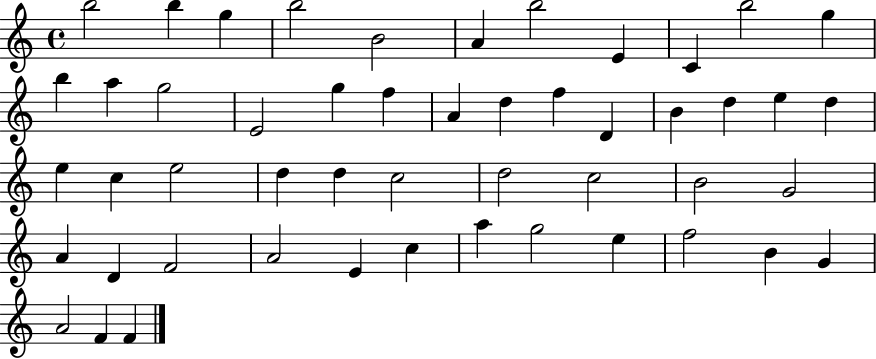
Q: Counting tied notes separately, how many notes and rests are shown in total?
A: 50